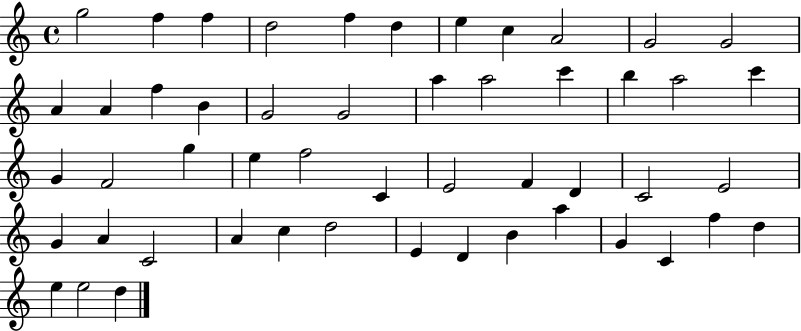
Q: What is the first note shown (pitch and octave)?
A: G5